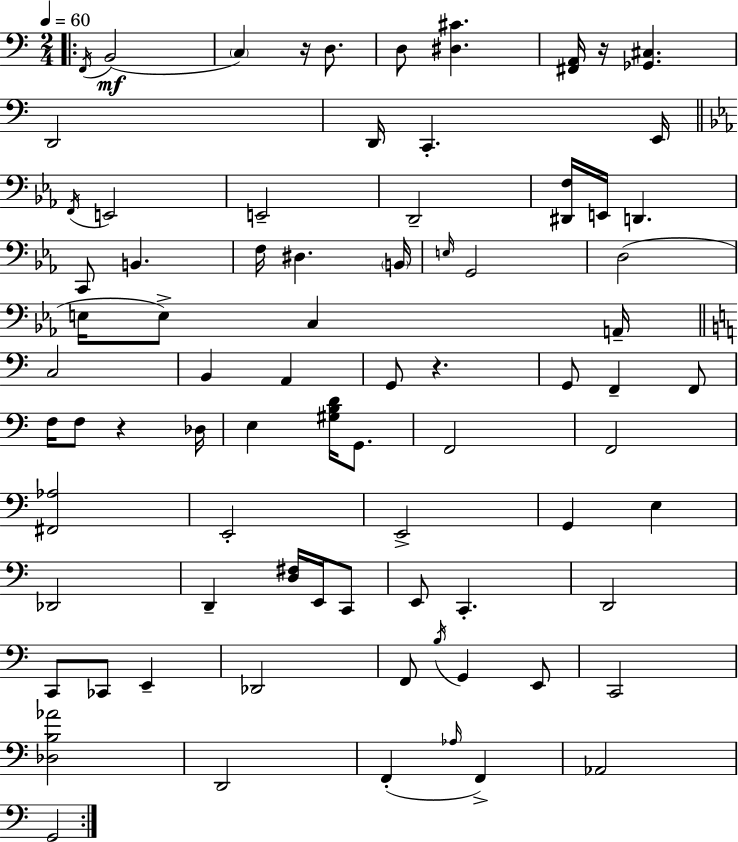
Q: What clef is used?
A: bass